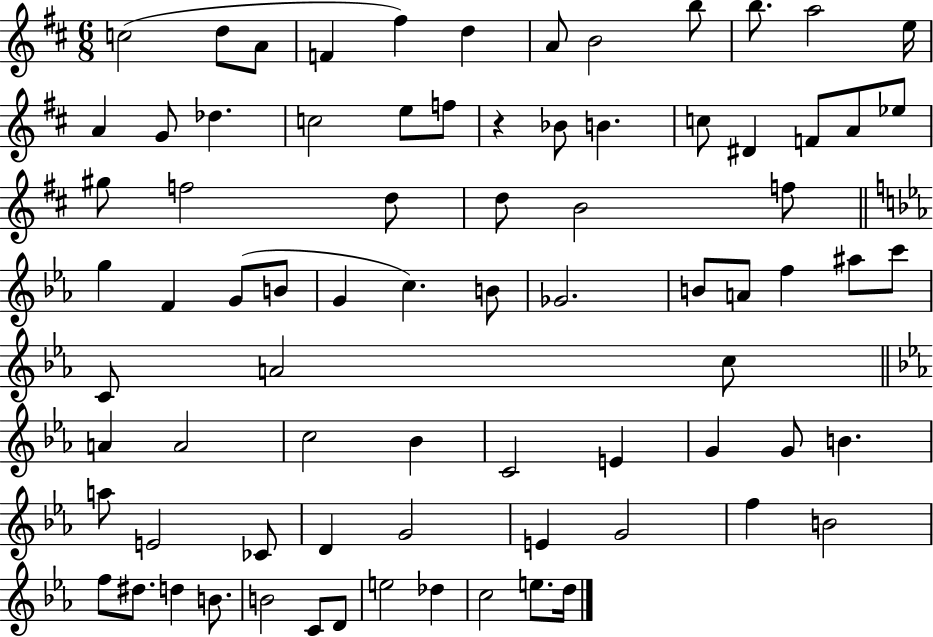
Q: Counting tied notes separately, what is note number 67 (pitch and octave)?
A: D#5